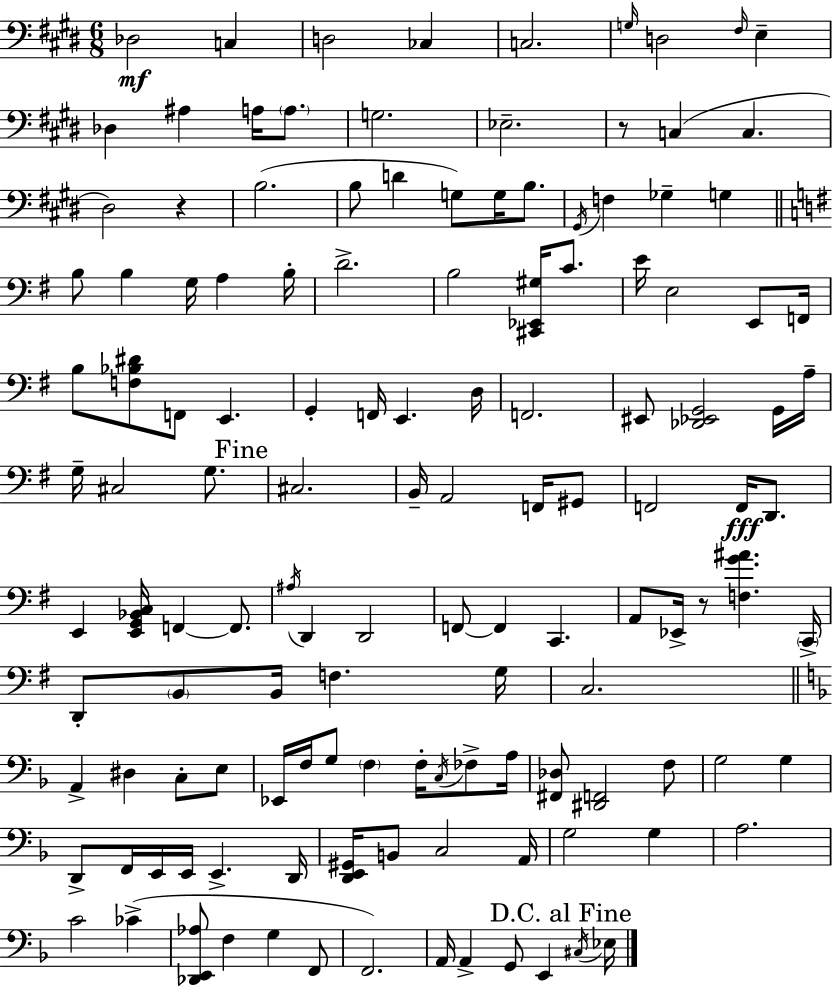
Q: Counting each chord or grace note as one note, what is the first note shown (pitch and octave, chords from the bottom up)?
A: Db3